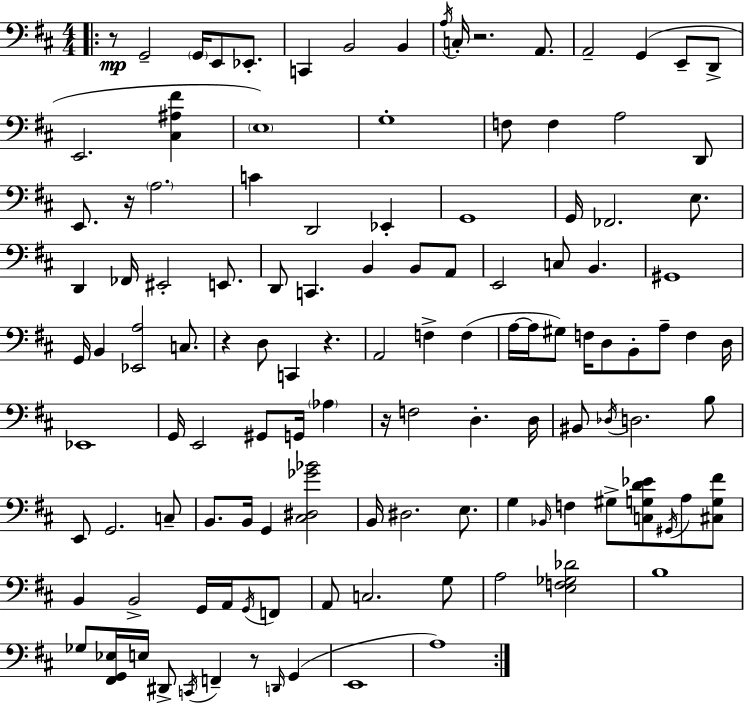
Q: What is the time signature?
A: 4/4